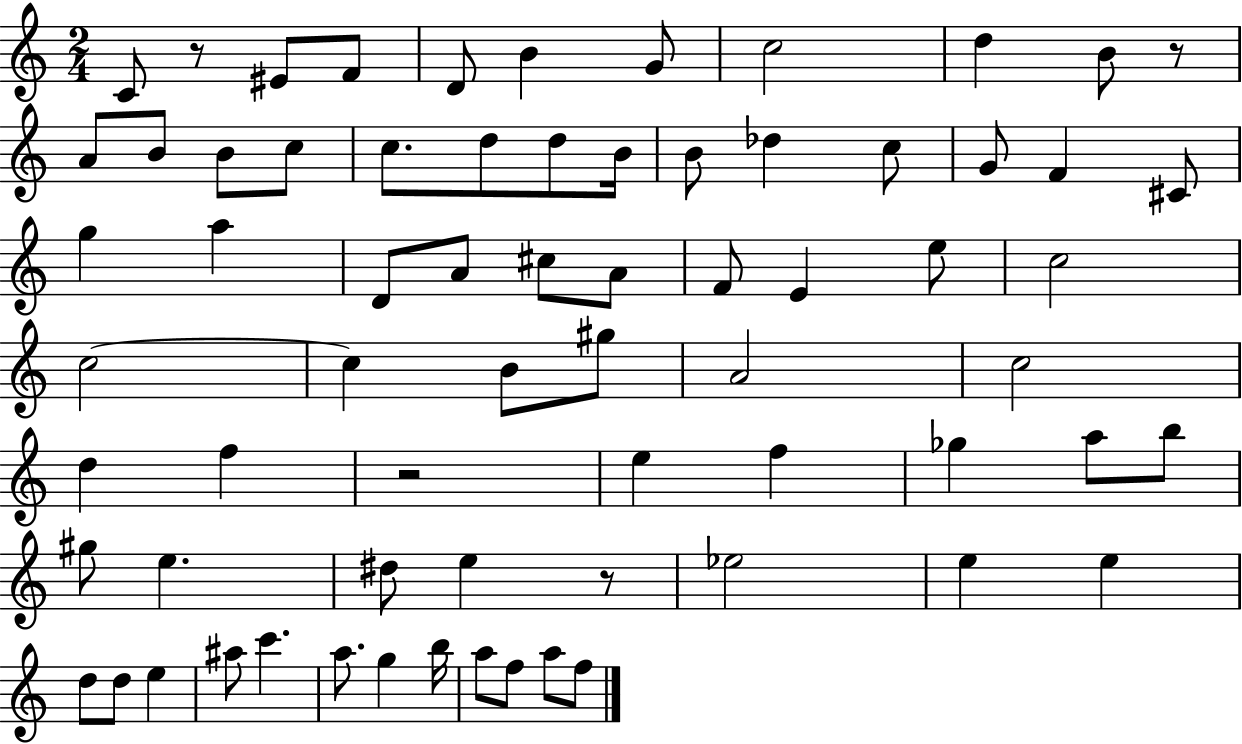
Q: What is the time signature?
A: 2/4